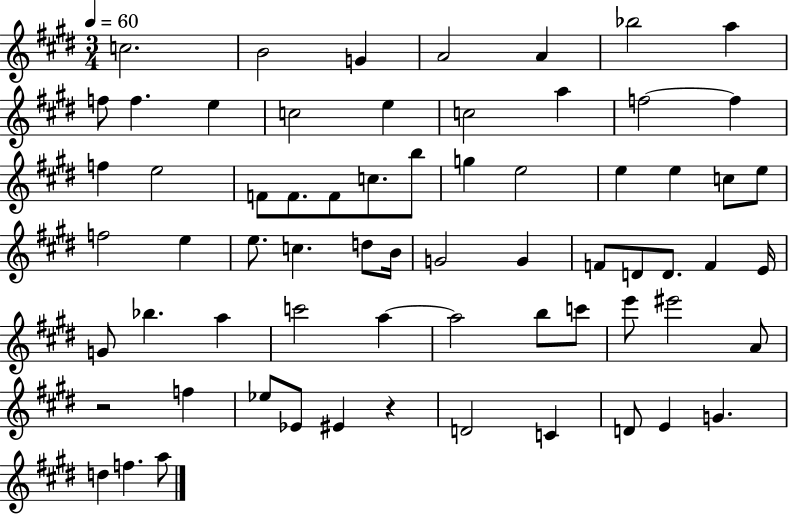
C5/h. B4/h G4/q A4/h A4/q Bb5/h A5/q F5/e F5/q. E5/q C5/h E5/q C5/h A5/q F5/h F5/q F5/q E5/h F4/e F4/e. F4/e C5/e. B5/e G5/q E5/h E5/q E5/q C5/e E5/e F5/h E5/q E5/e. C5/q. D5/e B4/s G4/h G4/q F4/e D4/e D4/e. F4/q E4/s G4/e Bb5/q. A5/q C6/h A5/q A5/h B5/e C6/e E6/e E#6/h A4/e R/h F5/q Eb5/e Eb4/e E#4/q R/q D4/h C4/q D4/e E4/q G4/q. D5/q F5/q. A5/e